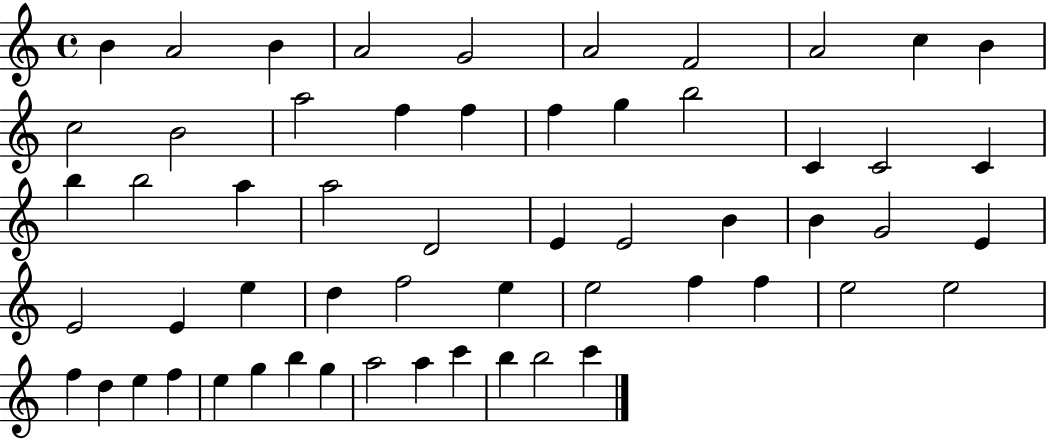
{
  \clef treble
  \time 4/4
  \defaultTimeSignature
  \key c \major
  b'4 a'2 b'4 | a'2 g'2 | a'2 f'2 | a'2 c''4 b'4 | \break c''2 b'2 | a''2 f''4 f''4 | f''4 g''4 b''2 | c'4 c'2 c'4 | \break b''4 b''2 a''4 | a''2 d'2 | e'4 e'2 b'4 | b'4 g'2 e'4 | \break e'2 e'4 e''4 | d''4 f''2 e''4 | e''2 f''4 f''4 | e''2 e''2 | \break f''4 d''4 e''4 f''4 | e''4 g''4 b''4 g''4 | a''2 a''4 c'''4 | b''4 b''2 c'''4 | \break \bar "|."
}